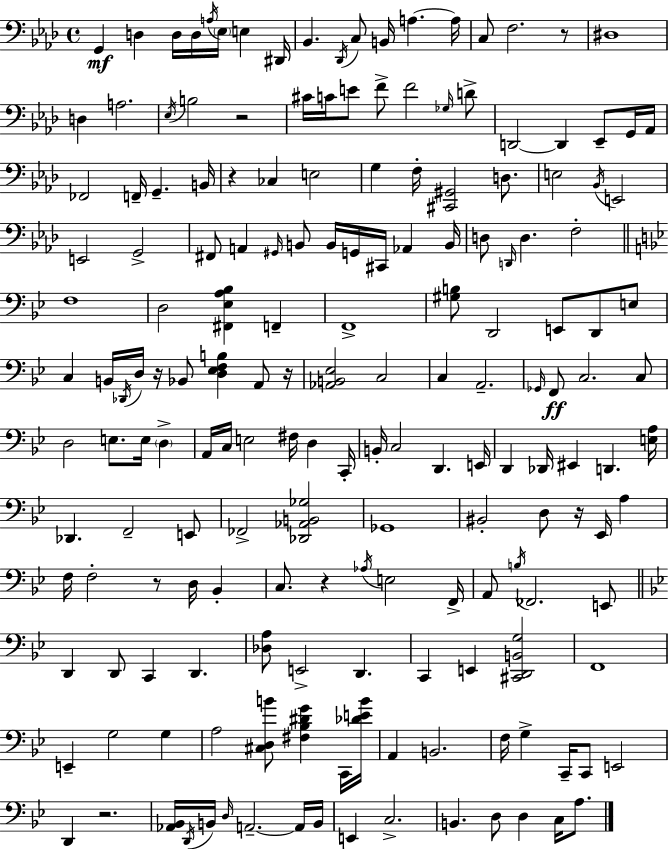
{
  \clef bass
  \time 4/4
  \defaultTimeSignature
  \key f \minor
  g,4\mf d4 d16 d16 \acciaccatura { a16 } \parenthesize ees16 e4 dis,16 | bes,4. \acciaccatura { des,16 } c8 b,16 a4.~ a16 | c8 f2. r8 | dis1 | \break d4 a2. | \acciaccatura { ees16 } b2 r2 | cis'16 c'16 e'8 f'8-> f'2 \grace { ges16 } d'8-> | d,2~ d,4 ees,8-- g,16 aes,16 | \break fes,2 f,16-- g,4.-- b,16 | r4 ces4 e2 | g4 f16-. <cis, gis,>2 d8. | e2 \acciaccatura { bes,16 } e,2 | \break e,2 g,2-> | fis,8 a,4 \grace { gis,16 } b,8 b,16 g,16 cis,16 aes,4 b,16 | d8 \grace { d,16 } d4. f2-. | \bar "||" \break \key bes \major f1 | d2 <fis, ees a bes>4 f,4-- | f,1-> | <gis b>8 d,2 e,8 d,8 e8 | \break c4 b,16 \acciaccatura { des,16 } d16 r16 bes,8 <d ees f b>4 a,8 r16 | <aes, b, ees>2 c2 | c4 a,2.-- | \grace { ges,16 } f,8\ff c2. c8 | \break d2 e8. e16 \parenthesize d4-> | a,16 c16 e2 fis16 d4 c,16-. | b,16-. c2 d,4. e,16 | d,4 des,16 eis,4 d,4. <e a>16 | \break des,4. f,2-- e,8 | fes,2-> <des, aes, b, ges>2 | ges,1 | bis,2-. d8 r16 ees,16 a4 | \break f16 f2-. r8 d16 bes,4-. | c8. r4 \acciaccatura { aes16 } e2 f,16-> | a,8 \acciaccatura { b16 } fes,2. e,8 | \bar "||" \break \key bes \major d,4 d,8 c,4 d,4. | <des a>8 e,2-> d,4. | c,4 e,4 <cis, d, b, g>2 | f,1 | \break e,4-- g2 g4 | a2 <cis d b'>8 <fis bes dis' g'>4 c,16 <des' e' b'>16 | a,4 b,2. | f16 g4-> c,16-- c,8 e,2 | \break d,4 r2. | <aes, bes,>16 \acciaccatura { d,16 } b,16 \grace { d16 } a,2.--~ a,16 b,16 | e,4 c2.-> | b,4. d8 d4 c16 a8. | \break \bar "|."
}